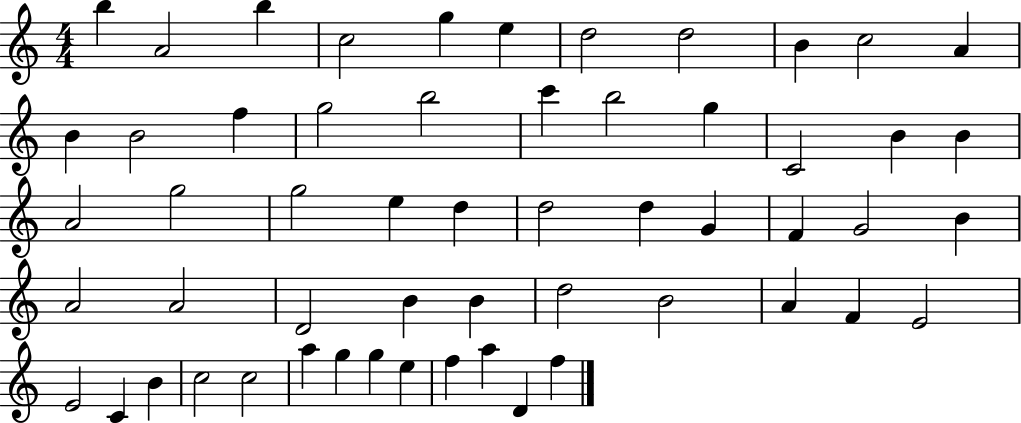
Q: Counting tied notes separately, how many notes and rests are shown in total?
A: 56